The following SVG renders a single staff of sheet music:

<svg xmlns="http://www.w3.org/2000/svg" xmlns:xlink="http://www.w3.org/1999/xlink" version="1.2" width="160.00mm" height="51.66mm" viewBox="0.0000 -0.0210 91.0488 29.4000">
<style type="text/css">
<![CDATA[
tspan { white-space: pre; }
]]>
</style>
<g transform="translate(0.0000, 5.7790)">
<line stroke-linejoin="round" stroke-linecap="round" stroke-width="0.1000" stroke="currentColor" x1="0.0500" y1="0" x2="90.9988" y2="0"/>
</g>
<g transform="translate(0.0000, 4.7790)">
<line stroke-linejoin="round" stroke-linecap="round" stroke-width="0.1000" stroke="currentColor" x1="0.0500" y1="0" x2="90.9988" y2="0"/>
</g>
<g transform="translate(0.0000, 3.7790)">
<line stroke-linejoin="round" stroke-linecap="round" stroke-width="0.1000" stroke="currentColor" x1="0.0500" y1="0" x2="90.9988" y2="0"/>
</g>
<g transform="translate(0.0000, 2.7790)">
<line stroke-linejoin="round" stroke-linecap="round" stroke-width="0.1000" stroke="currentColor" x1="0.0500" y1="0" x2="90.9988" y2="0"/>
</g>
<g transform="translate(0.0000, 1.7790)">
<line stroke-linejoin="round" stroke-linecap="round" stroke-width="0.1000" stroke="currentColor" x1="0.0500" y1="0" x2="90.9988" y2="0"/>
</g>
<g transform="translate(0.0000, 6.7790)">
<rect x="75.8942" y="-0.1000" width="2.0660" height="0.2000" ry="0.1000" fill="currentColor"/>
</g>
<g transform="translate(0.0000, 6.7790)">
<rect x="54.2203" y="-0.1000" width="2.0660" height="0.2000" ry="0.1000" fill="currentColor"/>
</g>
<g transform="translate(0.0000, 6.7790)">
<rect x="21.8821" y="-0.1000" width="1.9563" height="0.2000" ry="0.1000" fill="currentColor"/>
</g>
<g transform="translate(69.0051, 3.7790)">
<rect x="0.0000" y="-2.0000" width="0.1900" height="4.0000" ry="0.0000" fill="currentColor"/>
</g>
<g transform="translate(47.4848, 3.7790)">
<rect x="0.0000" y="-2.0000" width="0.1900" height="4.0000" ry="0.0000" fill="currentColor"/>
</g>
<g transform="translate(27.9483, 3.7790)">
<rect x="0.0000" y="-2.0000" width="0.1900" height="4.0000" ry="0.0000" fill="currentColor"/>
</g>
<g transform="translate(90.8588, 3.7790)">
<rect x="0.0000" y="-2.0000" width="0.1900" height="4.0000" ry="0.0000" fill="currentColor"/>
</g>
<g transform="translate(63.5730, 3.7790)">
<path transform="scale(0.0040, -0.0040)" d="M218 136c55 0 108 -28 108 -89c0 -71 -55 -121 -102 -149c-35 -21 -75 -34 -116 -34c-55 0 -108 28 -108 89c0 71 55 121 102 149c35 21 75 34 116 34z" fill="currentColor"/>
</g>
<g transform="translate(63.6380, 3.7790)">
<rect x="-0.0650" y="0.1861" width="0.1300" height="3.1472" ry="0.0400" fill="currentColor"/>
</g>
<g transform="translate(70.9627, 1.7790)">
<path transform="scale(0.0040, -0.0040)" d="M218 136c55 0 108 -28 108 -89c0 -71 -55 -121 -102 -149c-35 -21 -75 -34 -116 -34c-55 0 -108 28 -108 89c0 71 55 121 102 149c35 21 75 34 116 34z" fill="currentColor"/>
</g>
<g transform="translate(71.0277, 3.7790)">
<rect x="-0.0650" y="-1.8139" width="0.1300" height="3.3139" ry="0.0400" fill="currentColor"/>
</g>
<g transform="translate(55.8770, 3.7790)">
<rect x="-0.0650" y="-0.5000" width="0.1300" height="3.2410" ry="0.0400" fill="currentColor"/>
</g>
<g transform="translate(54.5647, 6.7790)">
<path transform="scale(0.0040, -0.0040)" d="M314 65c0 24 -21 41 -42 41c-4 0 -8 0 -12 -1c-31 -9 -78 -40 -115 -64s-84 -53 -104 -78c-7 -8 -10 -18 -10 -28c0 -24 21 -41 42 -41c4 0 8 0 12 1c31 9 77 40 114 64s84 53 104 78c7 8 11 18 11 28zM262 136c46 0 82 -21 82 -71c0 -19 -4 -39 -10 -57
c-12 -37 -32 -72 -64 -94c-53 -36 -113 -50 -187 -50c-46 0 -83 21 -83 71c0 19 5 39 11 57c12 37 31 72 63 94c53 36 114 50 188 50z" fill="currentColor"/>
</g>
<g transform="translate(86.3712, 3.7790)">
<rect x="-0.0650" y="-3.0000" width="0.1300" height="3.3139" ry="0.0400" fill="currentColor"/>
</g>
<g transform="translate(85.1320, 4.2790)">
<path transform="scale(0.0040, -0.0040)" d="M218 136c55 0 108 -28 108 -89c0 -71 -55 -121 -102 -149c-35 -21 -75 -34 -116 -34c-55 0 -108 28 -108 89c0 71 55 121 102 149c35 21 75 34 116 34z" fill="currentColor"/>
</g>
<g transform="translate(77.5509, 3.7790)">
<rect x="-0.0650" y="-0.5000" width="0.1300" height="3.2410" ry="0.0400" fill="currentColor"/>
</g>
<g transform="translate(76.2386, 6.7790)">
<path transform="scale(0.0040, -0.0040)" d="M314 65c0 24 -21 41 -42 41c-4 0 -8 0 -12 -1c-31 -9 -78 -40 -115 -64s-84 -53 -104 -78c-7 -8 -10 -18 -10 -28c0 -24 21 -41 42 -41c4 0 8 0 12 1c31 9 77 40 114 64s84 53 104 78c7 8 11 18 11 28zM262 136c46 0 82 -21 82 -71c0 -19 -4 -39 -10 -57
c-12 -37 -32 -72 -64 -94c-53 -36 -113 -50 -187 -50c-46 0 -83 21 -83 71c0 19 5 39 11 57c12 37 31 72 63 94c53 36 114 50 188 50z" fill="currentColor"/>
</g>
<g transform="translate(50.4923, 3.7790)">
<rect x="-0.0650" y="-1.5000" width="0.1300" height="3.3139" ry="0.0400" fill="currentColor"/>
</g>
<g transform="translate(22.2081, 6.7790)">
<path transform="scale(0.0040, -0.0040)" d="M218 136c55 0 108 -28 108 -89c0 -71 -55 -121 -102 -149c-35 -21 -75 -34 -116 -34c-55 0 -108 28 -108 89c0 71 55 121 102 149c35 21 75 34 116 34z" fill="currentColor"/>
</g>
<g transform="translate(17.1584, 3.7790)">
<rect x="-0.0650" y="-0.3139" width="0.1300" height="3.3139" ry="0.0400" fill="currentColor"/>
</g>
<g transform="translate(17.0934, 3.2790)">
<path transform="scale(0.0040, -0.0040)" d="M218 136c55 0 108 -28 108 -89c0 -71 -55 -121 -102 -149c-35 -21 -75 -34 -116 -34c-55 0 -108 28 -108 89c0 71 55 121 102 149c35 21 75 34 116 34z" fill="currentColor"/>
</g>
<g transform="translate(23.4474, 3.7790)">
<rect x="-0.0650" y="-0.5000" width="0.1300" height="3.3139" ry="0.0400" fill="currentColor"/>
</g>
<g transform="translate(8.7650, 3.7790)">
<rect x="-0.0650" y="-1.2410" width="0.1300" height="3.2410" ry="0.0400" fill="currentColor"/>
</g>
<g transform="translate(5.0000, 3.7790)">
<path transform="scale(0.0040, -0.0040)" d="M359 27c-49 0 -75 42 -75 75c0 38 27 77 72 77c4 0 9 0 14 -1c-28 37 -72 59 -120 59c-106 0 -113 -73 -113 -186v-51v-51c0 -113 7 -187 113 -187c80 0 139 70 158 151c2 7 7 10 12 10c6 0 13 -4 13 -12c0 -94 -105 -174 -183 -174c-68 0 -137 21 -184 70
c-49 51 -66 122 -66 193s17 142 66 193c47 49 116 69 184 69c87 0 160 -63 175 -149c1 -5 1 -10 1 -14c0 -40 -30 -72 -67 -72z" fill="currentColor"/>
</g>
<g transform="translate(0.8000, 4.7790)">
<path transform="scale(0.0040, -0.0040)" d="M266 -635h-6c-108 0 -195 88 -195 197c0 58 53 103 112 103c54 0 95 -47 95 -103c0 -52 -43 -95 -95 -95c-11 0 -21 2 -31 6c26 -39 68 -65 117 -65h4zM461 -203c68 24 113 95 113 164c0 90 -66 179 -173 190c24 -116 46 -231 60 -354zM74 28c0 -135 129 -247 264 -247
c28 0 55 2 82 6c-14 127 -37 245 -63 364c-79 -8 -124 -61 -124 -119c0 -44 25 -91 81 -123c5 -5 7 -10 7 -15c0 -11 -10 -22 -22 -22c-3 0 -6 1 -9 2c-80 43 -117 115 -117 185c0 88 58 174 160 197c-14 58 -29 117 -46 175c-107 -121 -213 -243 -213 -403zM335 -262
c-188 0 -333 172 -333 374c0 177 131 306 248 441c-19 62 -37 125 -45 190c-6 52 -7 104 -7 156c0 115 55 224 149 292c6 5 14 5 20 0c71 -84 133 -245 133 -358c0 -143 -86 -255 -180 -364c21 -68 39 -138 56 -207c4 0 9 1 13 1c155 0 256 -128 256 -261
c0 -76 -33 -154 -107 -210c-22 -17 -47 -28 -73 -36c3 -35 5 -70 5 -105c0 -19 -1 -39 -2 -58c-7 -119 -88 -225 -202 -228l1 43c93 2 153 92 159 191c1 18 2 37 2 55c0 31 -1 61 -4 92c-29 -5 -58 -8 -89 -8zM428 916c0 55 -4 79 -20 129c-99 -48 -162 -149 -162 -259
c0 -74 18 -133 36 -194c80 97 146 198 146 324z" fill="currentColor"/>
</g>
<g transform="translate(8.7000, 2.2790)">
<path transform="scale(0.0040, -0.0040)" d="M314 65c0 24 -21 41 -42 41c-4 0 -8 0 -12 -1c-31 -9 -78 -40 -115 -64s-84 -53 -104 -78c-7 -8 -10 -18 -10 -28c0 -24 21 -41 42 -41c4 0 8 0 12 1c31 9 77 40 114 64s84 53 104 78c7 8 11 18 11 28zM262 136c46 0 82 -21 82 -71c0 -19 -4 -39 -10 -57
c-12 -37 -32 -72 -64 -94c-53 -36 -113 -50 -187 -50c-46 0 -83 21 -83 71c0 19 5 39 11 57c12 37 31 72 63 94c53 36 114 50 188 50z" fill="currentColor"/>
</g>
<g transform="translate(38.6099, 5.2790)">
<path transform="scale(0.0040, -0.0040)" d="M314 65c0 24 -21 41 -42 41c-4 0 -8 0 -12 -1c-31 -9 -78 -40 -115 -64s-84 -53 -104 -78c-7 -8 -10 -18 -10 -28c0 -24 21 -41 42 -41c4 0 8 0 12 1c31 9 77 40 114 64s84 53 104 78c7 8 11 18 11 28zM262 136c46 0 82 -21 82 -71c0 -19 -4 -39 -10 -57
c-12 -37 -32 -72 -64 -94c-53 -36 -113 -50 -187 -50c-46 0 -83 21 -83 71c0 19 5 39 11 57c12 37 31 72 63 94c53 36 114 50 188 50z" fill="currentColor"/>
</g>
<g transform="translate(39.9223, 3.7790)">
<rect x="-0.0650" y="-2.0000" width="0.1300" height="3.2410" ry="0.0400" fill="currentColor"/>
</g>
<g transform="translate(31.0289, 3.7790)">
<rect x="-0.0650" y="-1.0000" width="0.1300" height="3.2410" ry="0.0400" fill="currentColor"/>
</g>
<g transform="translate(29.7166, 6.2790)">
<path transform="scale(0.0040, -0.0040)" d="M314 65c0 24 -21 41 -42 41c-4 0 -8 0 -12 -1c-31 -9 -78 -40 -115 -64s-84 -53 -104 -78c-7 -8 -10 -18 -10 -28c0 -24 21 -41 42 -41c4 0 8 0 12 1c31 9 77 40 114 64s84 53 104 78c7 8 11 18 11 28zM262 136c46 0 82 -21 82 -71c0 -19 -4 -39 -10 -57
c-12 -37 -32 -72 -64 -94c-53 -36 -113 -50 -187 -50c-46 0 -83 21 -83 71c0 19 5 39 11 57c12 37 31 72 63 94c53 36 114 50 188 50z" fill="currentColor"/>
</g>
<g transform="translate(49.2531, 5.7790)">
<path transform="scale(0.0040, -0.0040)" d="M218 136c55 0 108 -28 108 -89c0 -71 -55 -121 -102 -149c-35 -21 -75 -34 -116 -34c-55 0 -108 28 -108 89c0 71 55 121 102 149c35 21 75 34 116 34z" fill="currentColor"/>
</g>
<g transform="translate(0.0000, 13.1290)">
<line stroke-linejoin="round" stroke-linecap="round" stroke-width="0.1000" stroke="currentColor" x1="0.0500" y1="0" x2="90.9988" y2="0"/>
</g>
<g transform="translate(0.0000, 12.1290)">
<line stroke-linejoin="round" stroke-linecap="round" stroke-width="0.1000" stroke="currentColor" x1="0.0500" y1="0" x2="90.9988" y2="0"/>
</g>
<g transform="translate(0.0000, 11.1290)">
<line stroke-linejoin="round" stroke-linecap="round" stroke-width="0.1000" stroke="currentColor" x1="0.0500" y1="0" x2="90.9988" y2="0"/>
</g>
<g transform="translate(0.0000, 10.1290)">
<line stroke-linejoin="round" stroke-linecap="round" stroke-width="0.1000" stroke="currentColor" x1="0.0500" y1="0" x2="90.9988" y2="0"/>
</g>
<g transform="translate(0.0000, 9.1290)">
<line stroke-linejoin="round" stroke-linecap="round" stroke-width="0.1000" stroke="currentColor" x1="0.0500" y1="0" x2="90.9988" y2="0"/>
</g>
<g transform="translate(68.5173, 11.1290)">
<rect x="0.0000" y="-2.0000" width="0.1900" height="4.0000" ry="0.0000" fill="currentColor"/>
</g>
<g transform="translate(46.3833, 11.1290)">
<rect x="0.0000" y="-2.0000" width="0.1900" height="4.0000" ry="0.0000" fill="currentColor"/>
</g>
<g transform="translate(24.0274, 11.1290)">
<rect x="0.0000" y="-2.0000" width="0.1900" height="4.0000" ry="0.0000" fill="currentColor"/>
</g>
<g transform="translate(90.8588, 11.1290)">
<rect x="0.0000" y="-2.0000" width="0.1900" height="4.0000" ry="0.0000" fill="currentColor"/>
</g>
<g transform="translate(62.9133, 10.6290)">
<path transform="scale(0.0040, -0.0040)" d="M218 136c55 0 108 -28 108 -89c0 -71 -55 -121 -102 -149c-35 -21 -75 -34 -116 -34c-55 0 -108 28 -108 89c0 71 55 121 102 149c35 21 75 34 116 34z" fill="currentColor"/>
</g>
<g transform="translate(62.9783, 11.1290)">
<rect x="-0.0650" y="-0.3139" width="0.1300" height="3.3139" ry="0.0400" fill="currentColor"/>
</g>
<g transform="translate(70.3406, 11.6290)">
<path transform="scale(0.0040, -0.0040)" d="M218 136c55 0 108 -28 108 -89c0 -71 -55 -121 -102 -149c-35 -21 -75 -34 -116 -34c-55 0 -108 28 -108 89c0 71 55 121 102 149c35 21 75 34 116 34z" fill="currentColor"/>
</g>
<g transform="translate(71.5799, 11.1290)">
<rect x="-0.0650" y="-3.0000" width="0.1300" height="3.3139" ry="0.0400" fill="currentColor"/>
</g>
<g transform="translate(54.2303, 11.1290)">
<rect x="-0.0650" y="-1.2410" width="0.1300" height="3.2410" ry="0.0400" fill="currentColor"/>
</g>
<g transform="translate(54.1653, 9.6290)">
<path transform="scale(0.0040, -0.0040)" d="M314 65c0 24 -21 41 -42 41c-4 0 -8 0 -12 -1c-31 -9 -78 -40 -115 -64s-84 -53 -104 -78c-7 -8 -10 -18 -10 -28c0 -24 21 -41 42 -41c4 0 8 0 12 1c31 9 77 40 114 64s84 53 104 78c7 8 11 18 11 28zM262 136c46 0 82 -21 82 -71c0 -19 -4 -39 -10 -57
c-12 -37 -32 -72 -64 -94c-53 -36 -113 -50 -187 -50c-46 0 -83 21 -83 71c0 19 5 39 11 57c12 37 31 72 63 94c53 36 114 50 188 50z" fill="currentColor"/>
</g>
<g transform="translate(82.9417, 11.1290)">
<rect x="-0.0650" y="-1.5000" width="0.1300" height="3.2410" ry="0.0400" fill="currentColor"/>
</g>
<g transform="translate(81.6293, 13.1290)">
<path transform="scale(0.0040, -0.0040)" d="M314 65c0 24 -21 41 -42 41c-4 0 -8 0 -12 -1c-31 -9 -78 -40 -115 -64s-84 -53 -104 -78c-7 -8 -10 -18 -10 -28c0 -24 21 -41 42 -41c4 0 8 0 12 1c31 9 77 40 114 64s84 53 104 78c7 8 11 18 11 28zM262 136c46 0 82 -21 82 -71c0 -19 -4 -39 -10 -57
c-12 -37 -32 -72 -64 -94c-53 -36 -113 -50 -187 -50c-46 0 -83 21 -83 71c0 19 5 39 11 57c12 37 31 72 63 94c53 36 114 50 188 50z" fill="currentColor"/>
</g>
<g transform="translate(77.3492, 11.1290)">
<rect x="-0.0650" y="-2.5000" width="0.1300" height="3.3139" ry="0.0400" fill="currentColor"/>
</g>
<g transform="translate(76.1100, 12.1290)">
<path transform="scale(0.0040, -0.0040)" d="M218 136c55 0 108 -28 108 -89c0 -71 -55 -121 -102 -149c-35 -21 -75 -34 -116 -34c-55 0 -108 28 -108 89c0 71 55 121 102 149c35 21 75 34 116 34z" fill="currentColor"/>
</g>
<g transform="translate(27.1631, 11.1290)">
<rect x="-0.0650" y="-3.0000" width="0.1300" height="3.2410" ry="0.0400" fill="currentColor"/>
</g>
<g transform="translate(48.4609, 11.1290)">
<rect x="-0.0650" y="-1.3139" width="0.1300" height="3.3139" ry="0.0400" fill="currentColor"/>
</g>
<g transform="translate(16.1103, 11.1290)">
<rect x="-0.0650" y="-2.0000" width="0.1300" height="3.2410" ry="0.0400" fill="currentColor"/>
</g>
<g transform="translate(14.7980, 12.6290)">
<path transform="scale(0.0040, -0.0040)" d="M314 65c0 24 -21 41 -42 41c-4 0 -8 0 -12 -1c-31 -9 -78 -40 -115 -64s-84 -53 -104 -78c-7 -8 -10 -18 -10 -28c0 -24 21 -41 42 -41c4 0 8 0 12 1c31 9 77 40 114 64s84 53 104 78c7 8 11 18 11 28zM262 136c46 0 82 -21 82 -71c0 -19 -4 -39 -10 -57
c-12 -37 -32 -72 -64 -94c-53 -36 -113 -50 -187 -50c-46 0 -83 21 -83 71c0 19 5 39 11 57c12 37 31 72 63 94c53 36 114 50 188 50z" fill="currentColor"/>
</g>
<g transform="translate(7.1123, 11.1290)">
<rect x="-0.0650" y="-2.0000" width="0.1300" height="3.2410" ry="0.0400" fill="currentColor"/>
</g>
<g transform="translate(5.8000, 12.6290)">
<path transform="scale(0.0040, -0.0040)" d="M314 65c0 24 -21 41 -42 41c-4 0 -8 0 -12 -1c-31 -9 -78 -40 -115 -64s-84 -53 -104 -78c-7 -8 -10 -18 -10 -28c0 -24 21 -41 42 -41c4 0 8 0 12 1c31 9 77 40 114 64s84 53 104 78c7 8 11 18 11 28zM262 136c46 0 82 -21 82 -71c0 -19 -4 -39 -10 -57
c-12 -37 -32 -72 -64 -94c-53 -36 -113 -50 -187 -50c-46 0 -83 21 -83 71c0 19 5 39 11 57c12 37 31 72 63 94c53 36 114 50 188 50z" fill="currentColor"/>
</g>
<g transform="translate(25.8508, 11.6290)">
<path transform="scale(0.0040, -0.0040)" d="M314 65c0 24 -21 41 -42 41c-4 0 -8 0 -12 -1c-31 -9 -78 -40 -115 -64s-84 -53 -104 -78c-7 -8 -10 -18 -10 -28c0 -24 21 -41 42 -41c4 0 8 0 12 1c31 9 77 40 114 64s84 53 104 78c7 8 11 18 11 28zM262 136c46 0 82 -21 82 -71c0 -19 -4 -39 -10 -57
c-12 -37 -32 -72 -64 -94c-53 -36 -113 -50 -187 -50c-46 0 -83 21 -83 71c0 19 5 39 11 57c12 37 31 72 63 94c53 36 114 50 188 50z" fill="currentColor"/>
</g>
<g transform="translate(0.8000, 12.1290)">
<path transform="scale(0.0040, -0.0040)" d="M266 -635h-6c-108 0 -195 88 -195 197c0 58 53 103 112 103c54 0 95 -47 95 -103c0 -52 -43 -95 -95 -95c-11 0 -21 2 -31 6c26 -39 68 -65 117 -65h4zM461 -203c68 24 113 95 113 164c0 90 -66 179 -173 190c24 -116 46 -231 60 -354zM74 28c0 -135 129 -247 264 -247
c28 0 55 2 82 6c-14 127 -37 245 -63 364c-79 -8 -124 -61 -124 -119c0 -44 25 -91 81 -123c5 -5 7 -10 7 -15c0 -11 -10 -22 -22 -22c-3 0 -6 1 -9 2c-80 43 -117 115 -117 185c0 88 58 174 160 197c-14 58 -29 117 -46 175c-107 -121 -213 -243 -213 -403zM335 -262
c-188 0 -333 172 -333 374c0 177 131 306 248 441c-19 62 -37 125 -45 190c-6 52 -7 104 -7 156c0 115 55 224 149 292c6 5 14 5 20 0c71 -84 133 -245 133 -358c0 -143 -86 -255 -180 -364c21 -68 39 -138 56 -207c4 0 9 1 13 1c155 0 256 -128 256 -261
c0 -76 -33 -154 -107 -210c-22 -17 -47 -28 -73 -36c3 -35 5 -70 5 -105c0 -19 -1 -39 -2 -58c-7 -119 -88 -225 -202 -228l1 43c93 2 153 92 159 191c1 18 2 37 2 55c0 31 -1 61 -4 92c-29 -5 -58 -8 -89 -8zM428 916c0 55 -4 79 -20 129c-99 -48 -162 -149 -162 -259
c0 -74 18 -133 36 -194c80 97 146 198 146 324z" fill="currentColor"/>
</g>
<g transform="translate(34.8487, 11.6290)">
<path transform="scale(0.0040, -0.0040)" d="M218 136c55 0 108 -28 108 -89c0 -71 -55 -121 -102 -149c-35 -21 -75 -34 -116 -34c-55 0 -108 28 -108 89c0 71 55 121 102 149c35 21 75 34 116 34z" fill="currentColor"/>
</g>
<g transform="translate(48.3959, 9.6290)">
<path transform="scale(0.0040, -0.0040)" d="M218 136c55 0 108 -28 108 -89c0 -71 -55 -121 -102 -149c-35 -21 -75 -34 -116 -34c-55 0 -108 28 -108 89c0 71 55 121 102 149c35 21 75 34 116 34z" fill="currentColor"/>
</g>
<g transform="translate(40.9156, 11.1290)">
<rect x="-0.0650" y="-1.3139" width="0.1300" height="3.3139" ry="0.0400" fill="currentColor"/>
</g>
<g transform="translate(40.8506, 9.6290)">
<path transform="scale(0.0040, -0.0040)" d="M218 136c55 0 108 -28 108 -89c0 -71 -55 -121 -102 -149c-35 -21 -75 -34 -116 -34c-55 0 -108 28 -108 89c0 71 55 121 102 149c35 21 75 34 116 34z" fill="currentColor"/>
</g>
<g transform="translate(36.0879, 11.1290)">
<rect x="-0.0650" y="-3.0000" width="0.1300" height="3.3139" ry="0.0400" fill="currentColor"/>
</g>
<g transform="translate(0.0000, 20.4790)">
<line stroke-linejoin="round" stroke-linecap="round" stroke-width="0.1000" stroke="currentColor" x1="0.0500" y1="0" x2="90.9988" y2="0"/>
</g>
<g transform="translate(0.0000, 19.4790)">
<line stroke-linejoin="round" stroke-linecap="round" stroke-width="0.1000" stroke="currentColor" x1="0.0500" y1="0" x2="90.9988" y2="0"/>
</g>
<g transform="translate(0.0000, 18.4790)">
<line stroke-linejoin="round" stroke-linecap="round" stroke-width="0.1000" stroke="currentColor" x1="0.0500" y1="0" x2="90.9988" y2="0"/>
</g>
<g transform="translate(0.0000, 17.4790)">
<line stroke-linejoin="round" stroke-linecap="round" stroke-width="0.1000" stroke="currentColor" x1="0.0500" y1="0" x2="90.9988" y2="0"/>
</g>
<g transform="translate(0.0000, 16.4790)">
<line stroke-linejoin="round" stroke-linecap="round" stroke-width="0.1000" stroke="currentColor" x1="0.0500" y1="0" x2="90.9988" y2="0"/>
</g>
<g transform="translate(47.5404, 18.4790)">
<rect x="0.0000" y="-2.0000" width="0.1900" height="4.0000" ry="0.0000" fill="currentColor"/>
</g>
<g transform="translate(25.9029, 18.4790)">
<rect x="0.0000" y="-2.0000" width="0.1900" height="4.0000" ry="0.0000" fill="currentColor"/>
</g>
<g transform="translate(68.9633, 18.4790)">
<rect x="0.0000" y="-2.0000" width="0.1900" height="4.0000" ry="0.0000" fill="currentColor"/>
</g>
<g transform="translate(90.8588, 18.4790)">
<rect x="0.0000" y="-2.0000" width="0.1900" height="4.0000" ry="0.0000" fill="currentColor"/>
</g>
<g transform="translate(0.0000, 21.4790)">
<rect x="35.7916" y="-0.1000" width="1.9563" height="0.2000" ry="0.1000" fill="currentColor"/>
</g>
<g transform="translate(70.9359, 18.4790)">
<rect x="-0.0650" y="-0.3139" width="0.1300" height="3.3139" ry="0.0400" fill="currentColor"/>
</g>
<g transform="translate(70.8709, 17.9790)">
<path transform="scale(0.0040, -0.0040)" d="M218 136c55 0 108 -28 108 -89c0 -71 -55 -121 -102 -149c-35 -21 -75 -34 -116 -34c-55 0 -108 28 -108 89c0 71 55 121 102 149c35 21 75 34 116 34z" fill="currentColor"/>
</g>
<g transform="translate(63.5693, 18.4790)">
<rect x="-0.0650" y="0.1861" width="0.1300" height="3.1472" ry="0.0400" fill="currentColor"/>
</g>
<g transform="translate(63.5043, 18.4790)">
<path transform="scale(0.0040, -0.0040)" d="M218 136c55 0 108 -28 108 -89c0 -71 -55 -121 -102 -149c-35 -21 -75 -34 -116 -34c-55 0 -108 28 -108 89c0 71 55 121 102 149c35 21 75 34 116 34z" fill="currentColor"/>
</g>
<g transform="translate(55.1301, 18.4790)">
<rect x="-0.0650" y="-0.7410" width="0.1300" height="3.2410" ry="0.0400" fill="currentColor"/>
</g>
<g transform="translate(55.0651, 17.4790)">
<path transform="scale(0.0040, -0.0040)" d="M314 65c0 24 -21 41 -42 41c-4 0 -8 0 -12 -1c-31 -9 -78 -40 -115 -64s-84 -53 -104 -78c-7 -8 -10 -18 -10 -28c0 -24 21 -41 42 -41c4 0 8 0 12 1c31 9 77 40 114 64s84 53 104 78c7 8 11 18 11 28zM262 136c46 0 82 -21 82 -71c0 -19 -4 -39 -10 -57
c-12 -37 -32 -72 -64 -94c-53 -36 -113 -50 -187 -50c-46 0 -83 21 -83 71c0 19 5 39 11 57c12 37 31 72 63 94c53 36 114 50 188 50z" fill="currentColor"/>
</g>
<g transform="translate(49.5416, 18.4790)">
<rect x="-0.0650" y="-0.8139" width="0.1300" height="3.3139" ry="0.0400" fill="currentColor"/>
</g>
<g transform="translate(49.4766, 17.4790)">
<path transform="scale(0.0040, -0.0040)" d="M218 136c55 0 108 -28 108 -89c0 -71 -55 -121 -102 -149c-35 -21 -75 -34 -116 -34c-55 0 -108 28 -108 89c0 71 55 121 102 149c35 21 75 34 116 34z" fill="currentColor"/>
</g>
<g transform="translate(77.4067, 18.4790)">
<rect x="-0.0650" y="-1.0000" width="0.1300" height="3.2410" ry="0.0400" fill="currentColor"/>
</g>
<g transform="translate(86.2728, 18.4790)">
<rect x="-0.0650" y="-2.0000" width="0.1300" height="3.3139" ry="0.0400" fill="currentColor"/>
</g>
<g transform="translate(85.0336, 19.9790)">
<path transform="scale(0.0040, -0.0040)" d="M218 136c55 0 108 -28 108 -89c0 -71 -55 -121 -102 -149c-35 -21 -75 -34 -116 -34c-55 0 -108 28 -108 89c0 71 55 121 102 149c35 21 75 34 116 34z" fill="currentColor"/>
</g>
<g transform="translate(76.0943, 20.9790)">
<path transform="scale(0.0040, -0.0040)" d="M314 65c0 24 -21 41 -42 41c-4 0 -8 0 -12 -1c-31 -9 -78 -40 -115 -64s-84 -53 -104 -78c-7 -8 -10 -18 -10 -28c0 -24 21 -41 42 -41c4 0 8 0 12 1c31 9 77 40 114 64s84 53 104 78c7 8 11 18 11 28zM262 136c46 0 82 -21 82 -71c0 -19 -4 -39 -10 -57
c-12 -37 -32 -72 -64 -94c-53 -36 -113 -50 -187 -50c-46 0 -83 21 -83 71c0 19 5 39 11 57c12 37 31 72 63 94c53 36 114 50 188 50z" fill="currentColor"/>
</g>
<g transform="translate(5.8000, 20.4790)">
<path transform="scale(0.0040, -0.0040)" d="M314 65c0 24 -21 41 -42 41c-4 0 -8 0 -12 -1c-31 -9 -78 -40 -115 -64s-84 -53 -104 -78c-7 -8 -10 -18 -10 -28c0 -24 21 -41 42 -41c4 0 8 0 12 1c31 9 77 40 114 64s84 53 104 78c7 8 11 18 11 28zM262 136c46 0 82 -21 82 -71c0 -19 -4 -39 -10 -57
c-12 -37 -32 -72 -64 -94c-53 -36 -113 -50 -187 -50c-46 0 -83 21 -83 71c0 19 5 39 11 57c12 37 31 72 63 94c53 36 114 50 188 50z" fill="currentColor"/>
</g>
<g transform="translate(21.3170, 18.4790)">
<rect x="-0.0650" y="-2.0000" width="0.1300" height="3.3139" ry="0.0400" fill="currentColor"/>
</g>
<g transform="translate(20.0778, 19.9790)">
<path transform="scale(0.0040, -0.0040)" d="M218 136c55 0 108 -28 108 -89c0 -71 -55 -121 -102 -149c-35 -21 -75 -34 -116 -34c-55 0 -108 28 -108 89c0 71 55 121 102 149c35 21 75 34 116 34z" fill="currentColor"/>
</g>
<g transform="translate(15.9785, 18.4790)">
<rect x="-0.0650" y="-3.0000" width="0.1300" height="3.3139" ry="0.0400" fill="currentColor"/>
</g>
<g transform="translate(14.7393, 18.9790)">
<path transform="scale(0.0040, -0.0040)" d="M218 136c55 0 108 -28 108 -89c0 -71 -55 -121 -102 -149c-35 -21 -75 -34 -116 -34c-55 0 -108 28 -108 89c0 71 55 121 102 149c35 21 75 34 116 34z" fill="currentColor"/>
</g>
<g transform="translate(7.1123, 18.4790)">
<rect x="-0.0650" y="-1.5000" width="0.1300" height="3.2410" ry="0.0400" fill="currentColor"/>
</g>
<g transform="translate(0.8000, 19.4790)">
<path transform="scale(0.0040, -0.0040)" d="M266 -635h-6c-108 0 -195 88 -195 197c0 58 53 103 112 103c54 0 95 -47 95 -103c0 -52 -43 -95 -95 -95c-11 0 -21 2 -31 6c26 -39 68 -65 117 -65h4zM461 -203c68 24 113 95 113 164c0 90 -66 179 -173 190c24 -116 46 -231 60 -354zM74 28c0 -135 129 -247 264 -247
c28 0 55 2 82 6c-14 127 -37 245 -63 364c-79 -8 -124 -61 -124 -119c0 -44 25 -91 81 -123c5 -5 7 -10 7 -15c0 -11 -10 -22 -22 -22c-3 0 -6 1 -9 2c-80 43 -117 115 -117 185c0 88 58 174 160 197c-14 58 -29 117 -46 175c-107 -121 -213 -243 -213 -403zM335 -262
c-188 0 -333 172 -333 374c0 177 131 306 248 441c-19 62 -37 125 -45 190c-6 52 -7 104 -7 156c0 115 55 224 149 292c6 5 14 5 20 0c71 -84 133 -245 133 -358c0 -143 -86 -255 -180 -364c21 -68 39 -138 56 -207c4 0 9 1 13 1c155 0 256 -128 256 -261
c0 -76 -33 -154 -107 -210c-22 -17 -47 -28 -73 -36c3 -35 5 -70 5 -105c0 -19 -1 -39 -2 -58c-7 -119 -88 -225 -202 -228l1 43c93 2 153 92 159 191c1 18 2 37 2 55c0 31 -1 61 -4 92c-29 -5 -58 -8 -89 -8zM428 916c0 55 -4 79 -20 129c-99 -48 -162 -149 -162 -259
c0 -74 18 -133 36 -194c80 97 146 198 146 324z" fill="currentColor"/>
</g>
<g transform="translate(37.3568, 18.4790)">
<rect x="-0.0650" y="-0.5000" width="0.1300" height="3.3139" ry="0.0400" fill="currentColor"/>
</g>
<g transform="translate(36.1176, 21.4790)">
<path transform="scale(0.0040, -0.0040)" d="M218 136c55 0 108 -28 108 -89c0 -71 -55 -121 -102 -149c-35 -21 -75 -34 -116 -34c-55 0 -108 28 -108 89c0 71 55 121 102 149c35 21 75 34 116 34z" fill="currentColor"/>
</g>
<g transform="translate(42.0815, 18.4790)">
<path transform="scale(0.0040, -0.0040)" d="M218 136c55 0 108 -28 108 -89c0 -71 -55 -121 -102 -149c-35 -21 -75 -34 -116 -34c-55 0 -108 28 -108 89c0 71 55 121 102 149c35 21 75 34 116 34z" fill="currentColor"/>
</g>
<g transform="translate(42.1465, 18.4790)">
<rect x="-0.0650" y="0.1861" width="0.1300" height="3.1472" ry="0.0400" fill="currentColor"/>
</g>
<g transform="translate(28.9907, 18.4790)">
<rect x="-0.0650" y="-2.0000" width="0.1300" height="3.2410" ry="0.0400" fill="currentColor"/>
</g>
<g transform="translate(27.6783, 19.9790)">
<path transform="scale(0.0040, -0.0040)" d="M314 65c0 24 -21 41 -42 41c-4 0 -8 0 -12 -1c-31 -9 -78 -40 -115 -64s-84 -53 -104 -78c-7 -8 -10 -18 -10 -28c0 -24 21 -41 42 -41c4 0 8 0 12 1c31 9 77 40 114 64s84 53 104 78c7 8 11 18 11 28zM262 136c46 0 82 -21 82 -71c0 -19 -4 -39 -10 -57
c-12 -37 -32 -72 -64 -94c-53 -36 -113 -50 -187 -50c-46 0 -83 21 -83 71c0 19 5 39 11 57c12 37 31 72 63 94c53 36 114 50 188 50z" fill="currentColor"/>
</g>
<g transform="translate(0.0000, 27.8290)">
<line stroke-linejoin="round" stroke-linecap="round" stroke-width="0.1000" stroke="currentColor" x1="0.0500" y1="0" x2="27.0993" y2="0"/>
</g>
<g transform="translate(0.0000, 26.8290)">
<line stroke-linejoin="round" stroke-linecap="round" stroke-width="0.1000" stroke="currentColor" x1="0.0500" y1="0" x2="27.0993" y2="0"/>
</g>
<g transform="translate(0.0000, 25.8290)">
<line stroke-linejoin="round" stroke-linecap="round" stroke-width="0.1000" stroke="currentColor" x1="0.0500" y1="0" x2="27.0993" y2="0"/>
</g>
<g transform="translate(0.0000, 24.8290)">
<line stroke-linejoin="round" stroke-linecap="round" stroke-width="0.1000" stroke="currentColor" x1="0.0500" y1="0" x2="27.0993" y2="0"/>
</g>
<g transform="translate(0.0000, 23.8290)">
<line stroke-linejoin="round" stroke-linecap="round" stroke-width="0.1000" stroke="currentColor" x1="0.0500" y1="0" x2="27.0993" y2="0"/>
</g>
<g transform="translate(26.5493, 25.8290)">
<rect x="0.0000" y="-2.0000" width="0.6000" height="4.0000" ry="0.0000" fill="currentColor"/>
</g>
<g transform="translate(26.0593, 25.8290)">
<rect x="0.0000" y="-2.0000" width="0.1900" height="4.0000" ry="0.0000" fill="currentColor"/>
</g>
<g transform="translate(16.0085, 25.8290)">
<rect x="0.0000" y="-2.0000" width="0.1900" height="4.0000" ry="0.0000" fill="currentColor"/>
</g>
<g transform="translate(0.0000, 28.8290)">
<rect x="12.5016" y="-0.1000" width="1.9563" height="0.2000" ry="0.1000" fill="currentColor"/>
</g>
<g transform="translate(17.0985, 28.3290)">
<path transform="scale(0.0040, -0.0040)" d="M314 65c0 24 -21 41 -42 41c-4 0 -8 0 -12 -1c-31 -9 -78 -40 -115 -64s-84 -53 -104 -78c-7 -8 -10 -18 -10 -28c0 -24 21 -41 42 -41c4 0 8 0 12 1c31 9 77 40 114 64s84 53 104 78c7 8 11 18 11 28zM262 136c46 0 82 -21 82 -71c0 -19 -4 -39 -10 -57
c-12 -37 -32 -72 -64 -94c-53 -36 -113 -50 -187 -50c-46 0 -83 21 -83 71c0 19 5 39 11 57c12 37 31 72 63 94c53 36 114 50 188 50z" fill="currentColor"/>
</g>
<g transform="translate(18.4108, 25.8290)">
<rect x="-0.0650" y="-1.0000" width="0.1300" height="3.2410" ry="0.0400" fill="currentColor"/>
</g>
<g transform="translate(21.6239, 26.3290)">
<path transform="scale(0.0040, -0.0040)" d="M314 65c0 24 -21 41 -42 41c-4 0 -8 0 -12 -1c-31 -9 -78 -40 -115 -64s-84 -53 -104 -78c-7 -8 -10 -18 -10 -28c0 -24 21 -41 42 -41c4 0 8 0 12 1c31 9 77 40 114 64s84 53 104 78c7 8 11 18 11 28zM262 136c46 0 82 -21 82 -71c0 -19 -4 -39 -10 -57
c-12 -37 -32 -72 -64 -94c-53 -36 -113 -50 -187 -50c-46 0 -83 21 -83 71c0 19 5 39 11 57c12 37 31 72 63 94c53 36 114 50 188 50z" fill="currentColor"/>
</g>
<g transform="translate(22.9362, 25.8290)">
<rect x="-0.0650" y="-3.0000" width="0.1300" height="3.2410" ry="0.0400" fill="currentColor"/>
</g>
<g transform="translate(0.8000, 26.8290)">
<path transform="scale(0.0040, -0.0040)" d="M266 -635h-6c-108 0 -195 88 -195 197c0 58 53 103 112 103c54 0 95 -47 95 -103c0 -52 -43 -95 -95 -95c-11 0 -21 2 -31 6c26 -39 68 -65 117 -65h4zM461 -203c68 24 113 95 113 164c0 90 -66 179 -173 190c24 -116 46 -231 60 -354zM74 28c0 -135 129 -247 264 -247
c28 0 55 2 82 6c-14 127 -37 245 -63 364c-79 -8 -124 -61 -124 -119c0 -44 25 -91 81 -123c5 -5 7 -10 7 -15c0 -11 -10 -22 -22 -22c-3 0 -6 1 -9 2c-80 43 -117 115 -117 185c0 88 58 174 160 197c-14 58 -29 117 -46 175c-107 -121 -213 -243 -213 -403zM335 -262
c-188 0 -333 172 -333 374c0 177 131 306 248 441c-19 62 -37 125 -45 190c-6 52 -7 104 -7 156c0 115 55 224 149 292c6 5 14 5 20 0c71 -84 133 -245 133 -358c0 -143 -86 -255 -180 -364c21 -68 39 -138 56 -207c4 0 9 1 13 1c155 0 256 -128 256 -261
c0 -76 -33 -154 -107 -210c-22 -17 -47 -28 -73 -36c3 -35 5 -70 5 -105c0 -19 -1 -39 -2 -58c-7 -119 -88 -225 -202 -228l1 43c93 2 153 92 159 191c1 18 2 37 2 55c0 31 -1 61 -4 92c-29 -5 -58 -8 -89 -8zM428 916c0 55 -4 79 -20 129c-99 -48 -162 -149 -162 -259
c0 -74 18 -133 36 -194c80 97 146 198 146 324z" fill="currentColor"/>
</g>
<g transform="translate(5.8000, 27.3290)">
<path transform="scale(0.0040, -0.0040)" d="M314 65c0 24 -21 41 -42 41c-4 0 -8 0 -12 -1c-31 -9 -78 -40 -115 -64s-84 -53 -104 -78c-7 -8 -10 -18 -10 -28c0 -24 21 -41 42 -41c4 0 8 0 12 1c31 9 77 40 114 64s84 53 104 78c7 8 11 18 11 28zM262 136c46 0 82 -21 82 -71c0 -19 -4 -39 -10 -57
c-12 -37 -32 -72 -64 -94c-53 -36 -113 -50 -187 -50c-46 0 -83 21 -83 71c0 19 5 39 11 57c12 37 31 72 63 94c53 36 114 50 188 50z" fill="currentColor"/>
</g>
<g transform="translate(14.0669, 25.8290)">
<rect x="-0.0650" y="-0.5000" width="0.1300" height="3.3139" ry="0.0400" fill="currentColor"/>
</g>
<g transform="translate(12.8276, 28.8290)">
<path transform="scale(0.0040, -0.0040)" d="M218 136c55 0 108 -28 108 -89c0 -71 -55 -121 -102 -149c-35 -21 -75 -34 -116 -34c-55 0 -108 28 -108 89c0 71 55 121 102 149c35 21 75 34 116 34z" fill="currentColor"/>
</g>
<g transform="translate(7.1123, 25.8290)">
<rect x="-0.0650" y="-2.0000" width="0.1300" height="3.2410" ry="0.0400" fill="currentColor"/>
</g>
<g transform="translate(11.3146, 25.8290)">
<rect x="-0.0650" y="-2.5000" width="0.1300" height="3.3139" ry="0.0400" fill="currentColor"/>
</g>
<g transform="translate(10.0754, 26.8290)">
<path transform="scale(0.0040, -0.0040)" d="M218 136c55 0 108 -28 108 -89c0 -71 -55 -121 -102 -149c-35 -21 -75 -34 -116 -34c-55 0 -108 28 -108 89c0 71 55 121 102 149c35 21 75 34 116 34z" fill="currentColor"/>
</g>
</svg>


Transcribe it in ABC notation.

X:1
T:
M:C
L:1/8
K:C
e4 c2 C2 | D4 F4 | E2 C4 B2 | f2 C4 A2 |
F4 F4 | A4 A2 e2 | e2 e4 c2 | A2 G2 E4 |
E4 A2 F2 | F4 C2 B2 | d2 d4 B2 | c2 D4 F2 |
F4 G2 C2 | D4 A4 |]